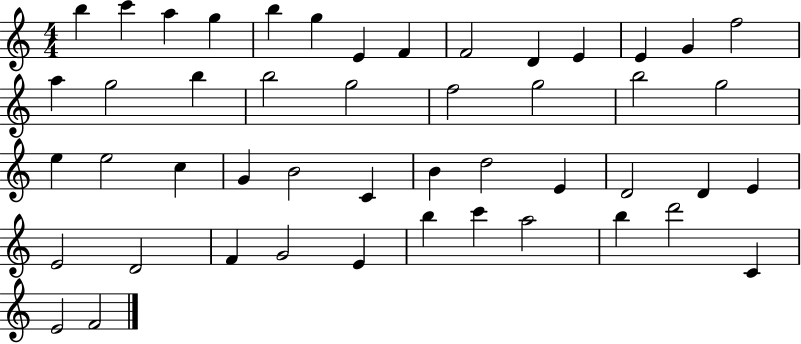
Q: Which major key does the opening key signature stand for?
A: C major